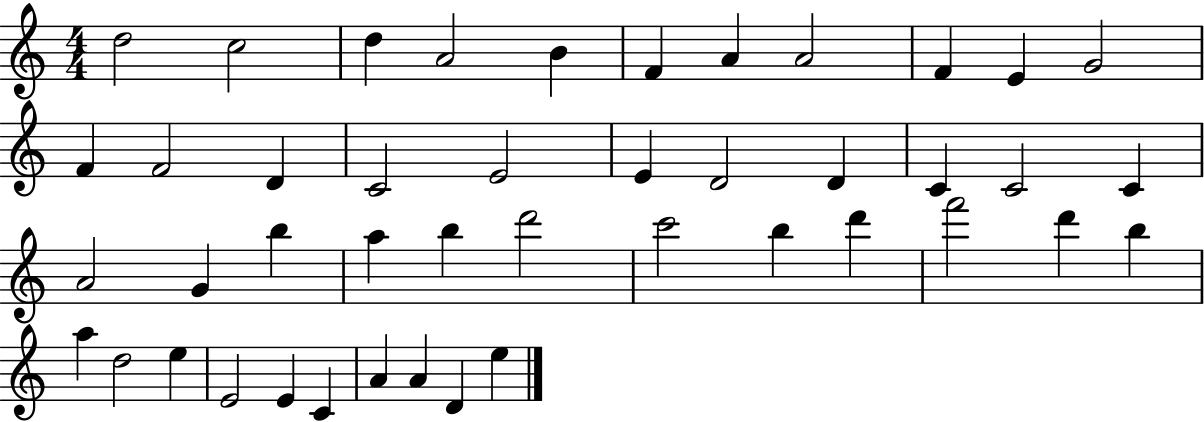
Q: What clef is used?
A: treble